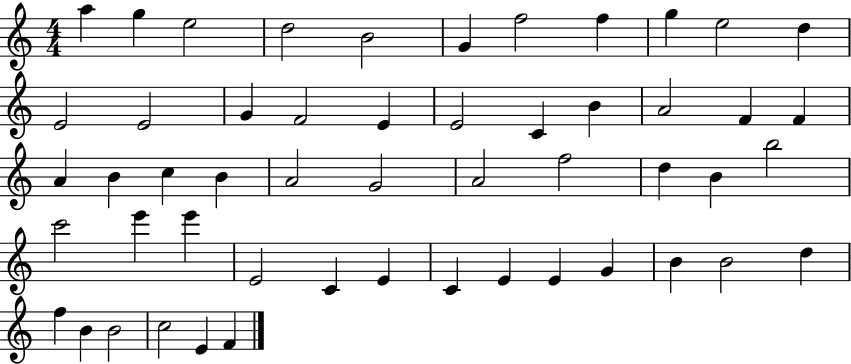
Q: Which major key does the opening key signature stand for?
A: C major